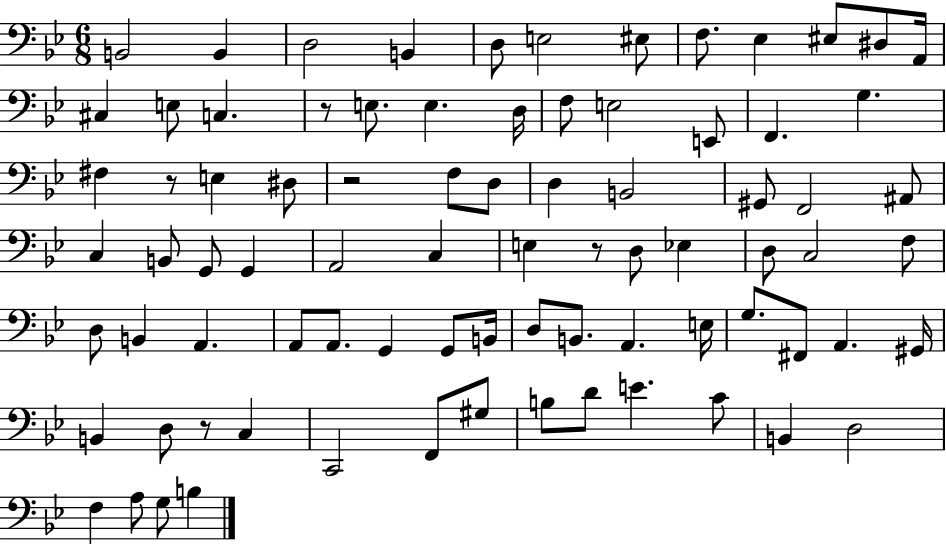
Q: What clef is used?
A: bass